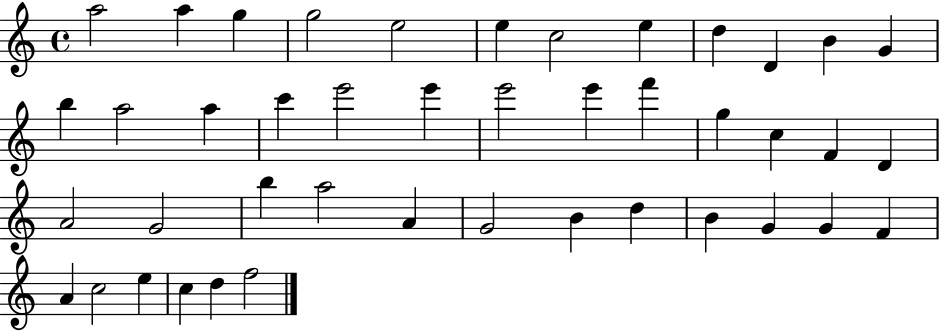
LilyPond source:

{
  \clef treble
  \time 4/4
  \defaultTimeSignature
  \key c \major
  a''2 a''4 g''4 | g''2 e''2 | e''4 c''2 e''4 | d''4 d'4 b'4 g'4 | \break b''4 a''2 a''4 | c'''4 e'''2 e'''4 | e'''2 e'''4 f'''4 | g''4 c''4 f'4 d'4 | \break a'2 g'2 | b''4 a''2 a'4 | g'2 b'4 d''4 | b'4 g'4 g'4 f'4 | \break a'4 c''2 e''4 | c''4 d''4 f''2 | \bar "|."
}